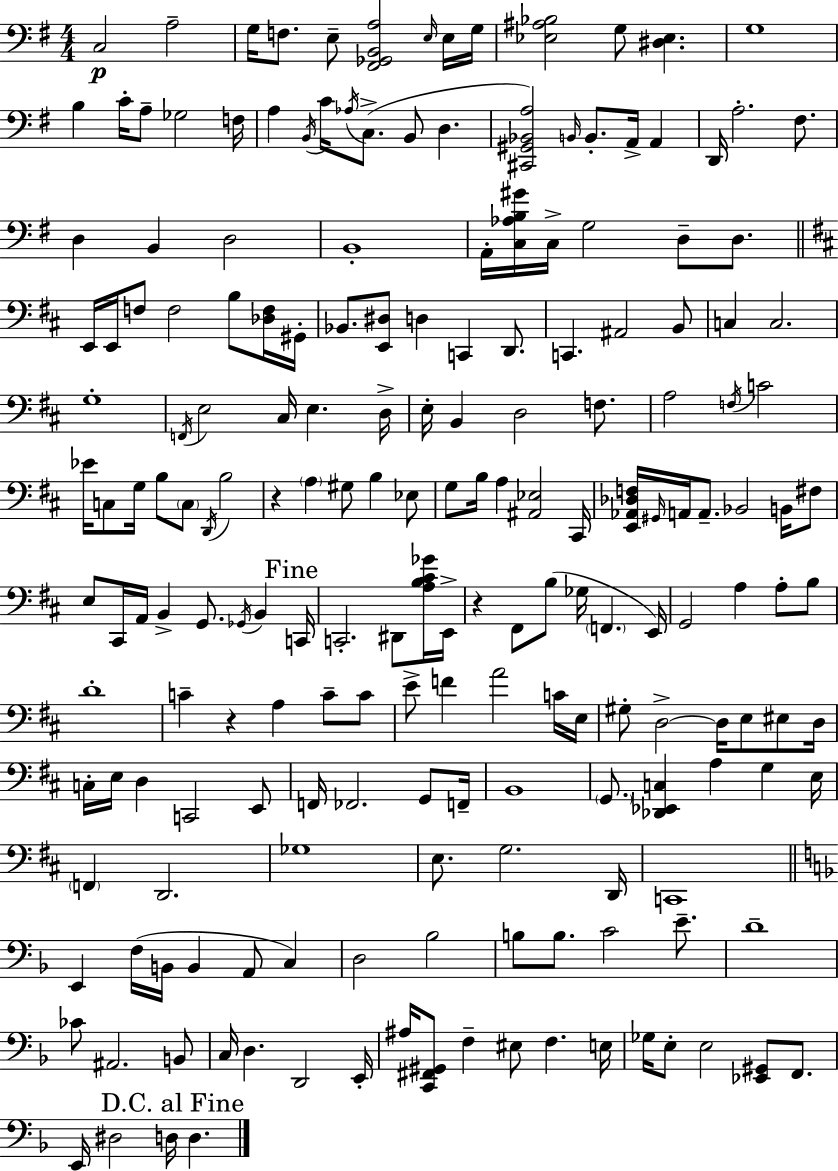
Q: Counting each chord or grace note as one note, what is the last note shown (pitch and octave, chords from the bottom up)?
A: D3